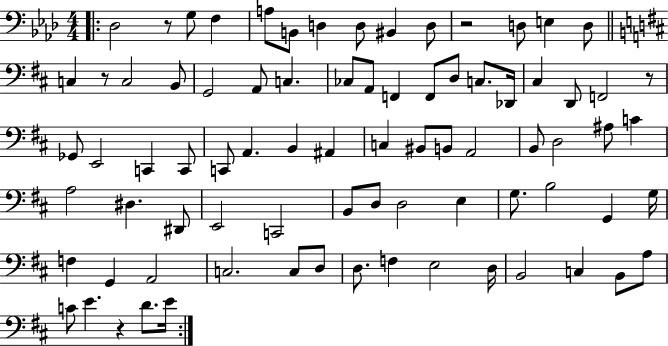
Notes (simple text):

Db3/h R/e G3/e F3/q A3/e B2/e D3/q D3/e B#2/q D3/e R/h D3/e E3/q D3/e C3/q R/e C3/h B2/e G2/h A2/e C3/q. Cb3/e A2/e F2/q F2/e D3/e C3/e. Db2/s C#3/q D2/e F2/h R/e Gb2/e E2/h C2/q C2/e C2/e A2/q. B2/q A#2/q C3/q B#2/e B2/e A2/h B2/e D3/h A#3/e C4/q A3/h D#3/q. D#2/e E2/h C2/h B2/e D3/e D3/h E3/q G3/e. B3/h G2/q G3/s F3/q G2/q A2/h C3/h. C3/e D3/e D3/e. F3/q E3/h D3/s B2/h C3/q B2/e A3/e C4/e E4/q. R/q D4/e. E4/s